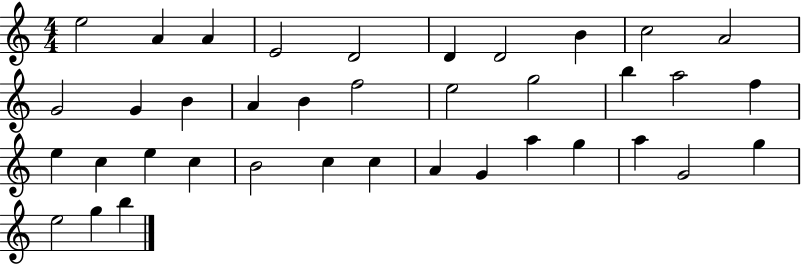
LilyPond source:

{
  \clef treble
  \numericTimeSignature
  \time 4/4
  \key c \major
  e''2 a'4 a'4 | e'2 d'2 | d'4 d'2 b'4 | c''2 a'2 | \break g'2 g'4 b'4 | a'4 b'4 f''2 | e''2 g''2 | b''4 a''2 f''4 | \break e''4 c''4 e''4 c''4 | b'2 c''4 c''4 | a'4 g'4 a''4 g''4 | a''4 g'2 g''4 | \break e''2 g''4 b''4 | \bar "|."
}